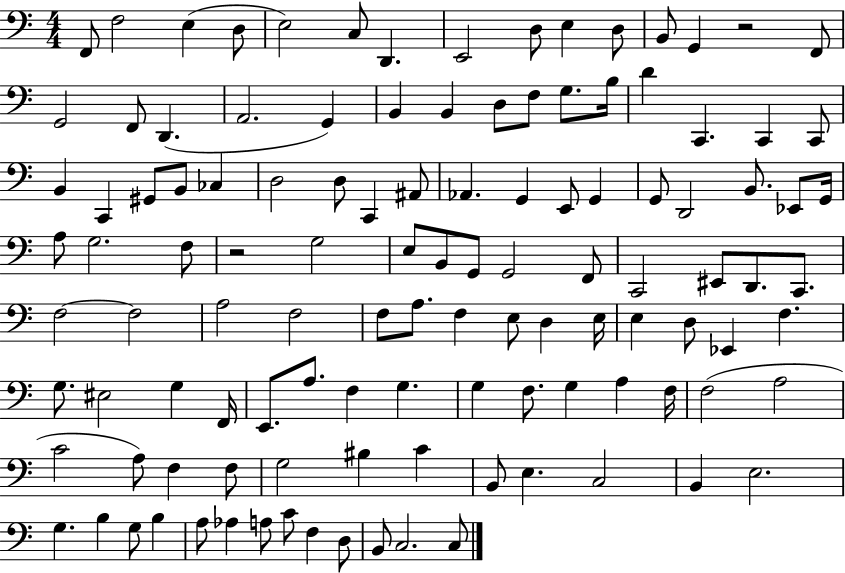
{
  \clef bass
  \numericTimeSignature
  \time 4/4
  \key c \major
  f,8 f2 e4( d8 | e2) c8 d,4. | e,2 d8 e4 d8 | b,8 g,4 r2 f,8 | \break g,2 f,8 d,4.( | a,2. g,4) | b,4 b,4 d8 f8 g8. b16 | d'4 c,4. c,4 c,8 | \break b,4 c,4 gis,8 b,8 ces4 | d2 d8 c,4 ais,8 | aes,4. g,4 e,8 g,4 | g,8 d,2 b,8. ees,8 g,16 | \break a8 g2. f8 | r2 g2 | e8 b,8 g,8 g,2 f,8 | c,2 eis,8 d,8. c,8. | \break f2~ f2 | a2 f2 | f8 a8. f4 e8 d4 e16 | e4 d8 ees,4 f4. | \break g8. eis2 g4 f,16 | e,8. a8. f4 g4. | g4 f8. g4 a4 f16 | f2( a2 | \break c'2 a8) f4 f8 | g2 bis4 c'4 | b,8 e4. c2 | b,4 e2. | \break g4. b4 g8 b4 | a8 aes4 a8 c'8 f4 d8 | b,8 c2. c8 | \bar "|."
}